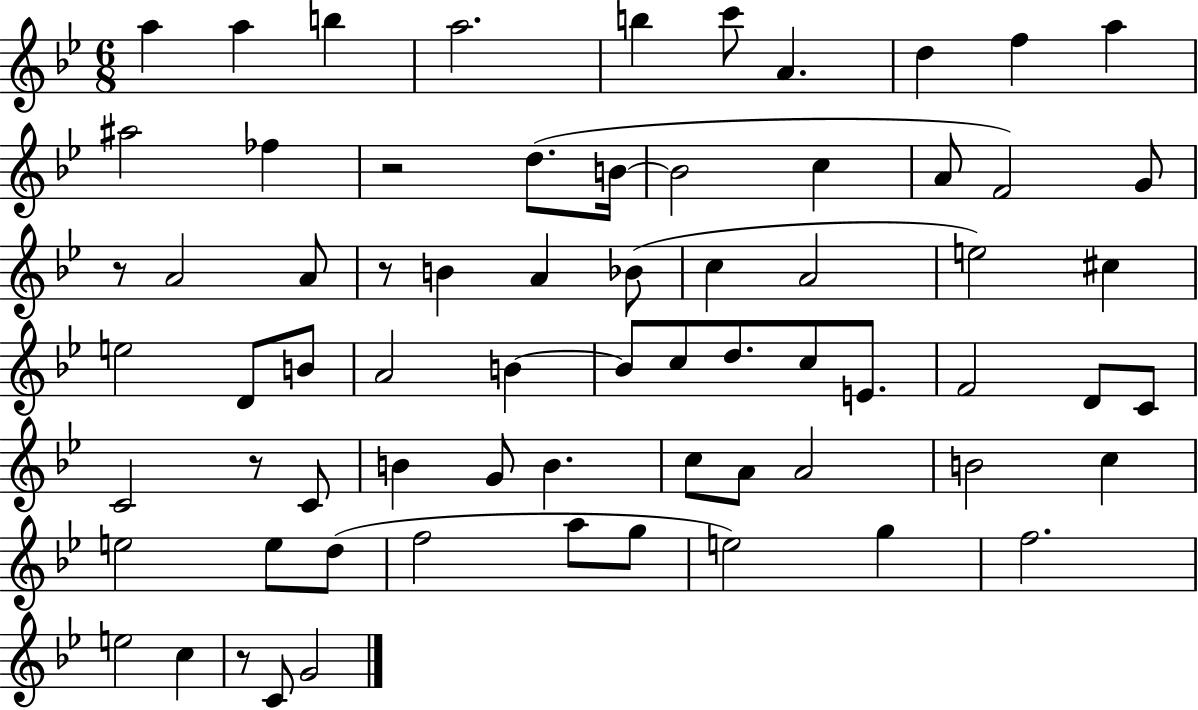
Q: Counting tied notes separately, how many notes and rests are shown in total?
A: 69